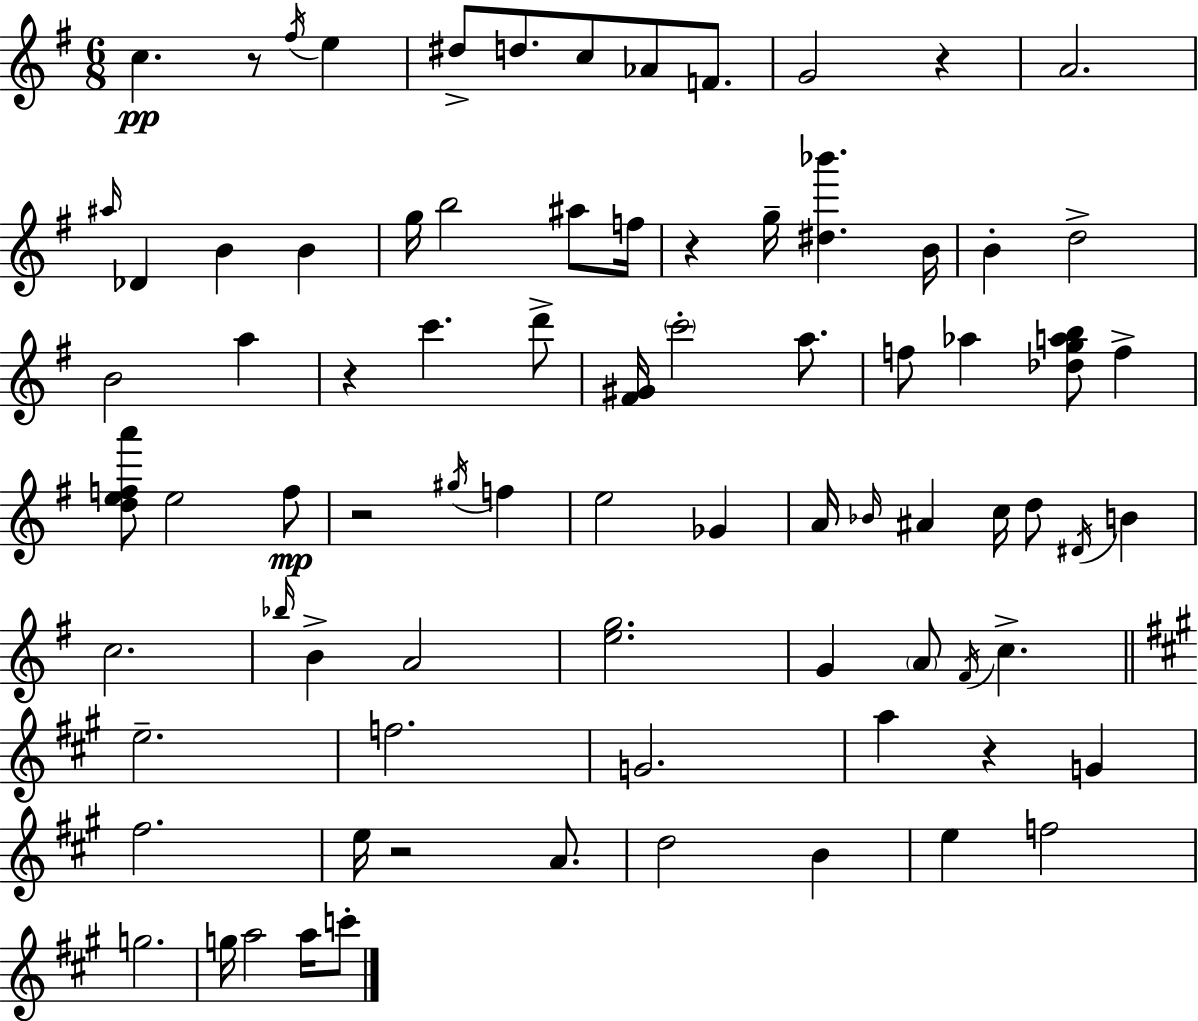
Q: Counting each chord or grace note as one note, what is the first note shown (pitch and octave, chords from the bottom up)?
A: C5